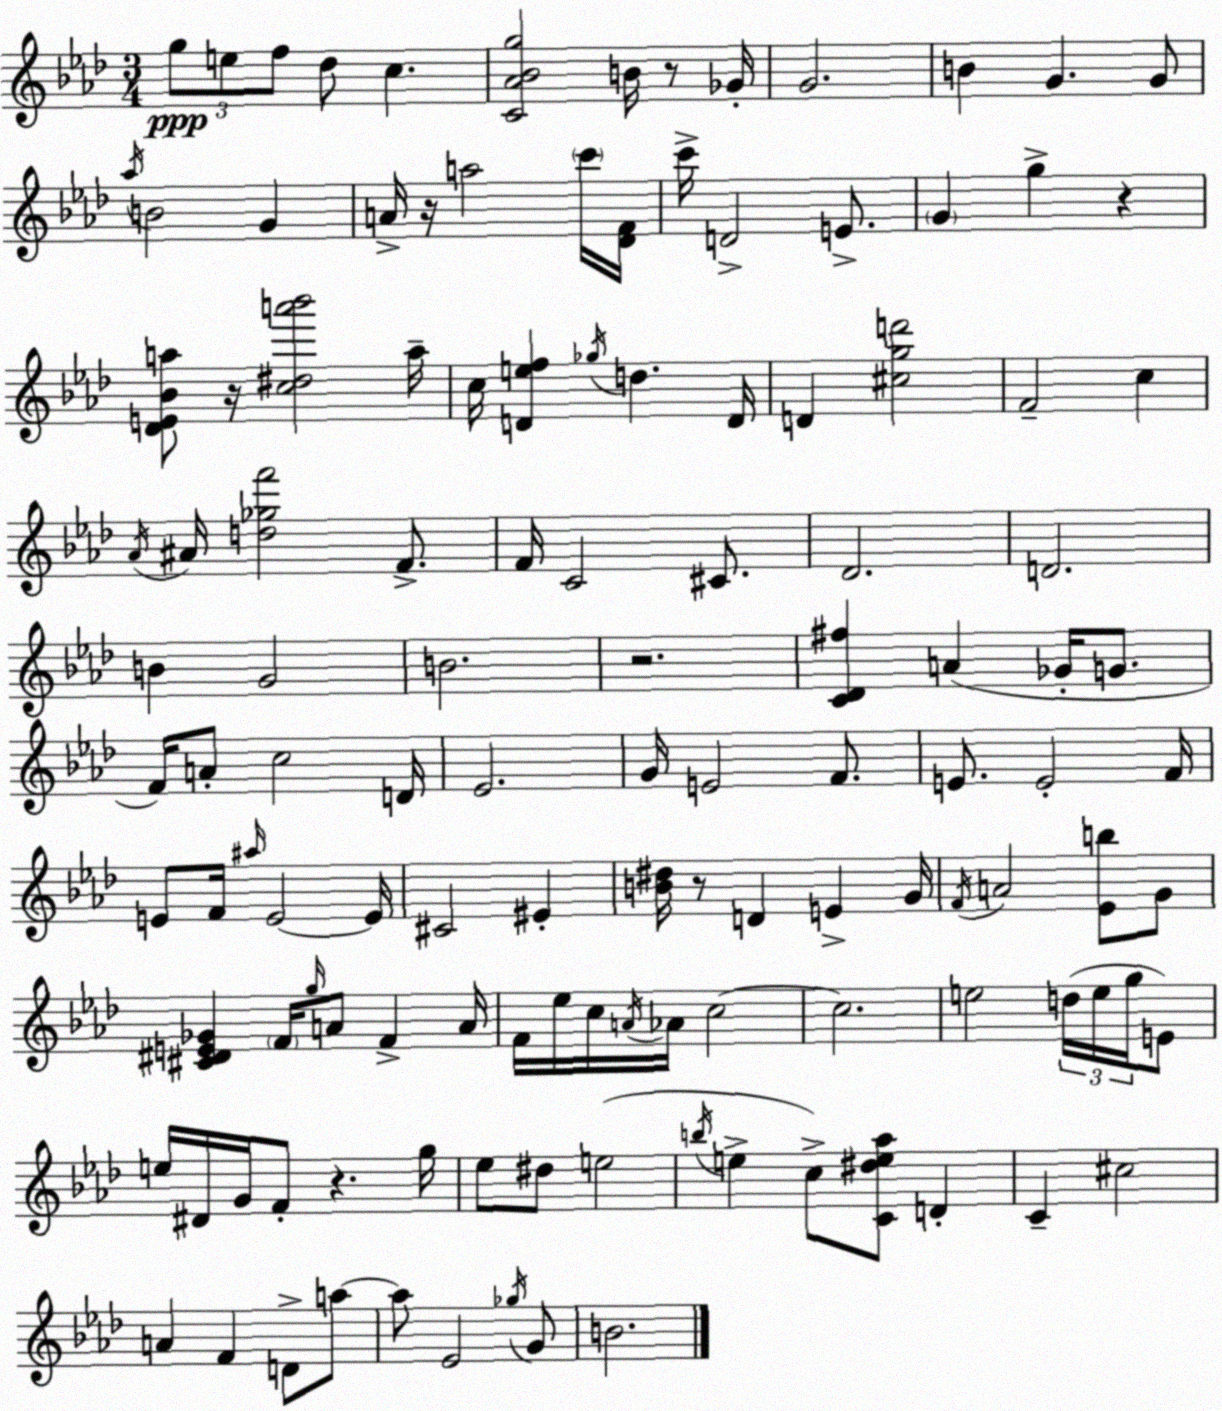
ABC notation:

X:1
T:
M:3/4
L:1/8
K:Ab
(3!ppp!g =e f d c3 | [CABg]4 =B/2 z ._G/2 | G6 | =B2 G3 G |
{/a/2} =B4 G2 | !accent!=A/2 z/2 =a4 c'/2 [DF]/2 | !accent!c'/2 !accent!=D4 !accent!=E3/2 | G2 !accent!g2 z2 |
[D=EB=a] z/2 [c^d=a'b']4 !tenuto!=a/2 | c/2 [=D=ef]2 {/_g/2} =d3 =D/2 | =D2 [^cg=d']4 | !tenuto!F4 c2 |
{/A/2} ^A/2 [=d_gf']4 !accent!F3/2 | F/2 C4 ^C3/2 | D6 | =D6 |
=B2 G4 | =B6 | z6 | [CD^f]2 (=A2 ._G/2 =G3/2 |
F/2) .=A c4 =D/2 | E6 | G/2 =E4 F3/2 | =E3/2 .=E4 F/2 |
=E F/2 {^a/2} =E4- =E/2 | ^C4 .^E2 | [=B^d]/2 z =D2 !accent!=E2 G/2 | {/F/2} =A4 [E=b] G |
[^C^D=E_G]2 F/2 {=g/2} =A !accent!F2 =A/2 | F/2 e/2 c/2 {/=A/2} _A/2 c4- | c6 | =e4 (3(=d/2 =e/2 g/2 =E) |
=e/2 ^D/2 G/2 .F z3 g/2 | e ^d (=e4 | {/=b/2} !accent!=e2 !accent!c) [C^d=ea] .=D2 | !tenuto!C2 ^c4 |
=A2 F2 !accent!=D =a- | =a E4 {/_g/2} =G | =B6 |]